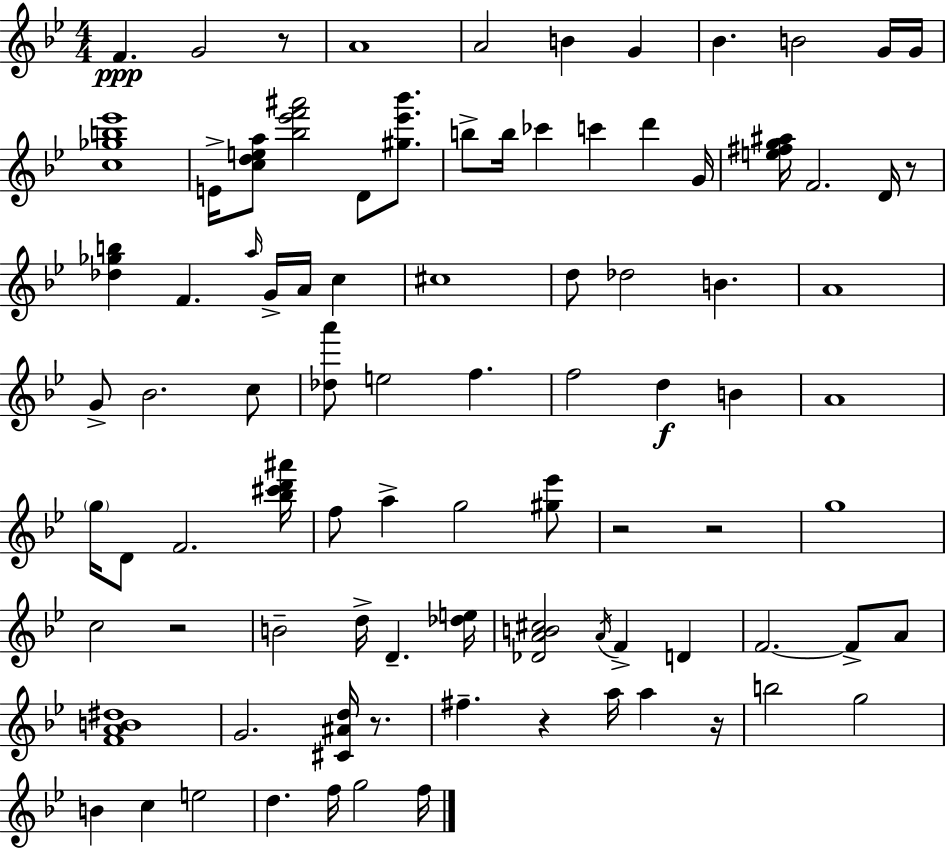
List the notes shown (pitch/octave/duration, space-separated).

F4/q. G4/h R/e A4/w A4/h B4/q G4/q Bb4/q. B4/h G4/s G4/s [C5,Gb5,B5,Eb6]/w E4/s [C5,D5,E5,A5]/e [Bb5,Eb6,F6,A#6]/h D4/e [G#5,Eb6,Bb6]/e. B5/e B5/s Cb6/q C6/q D6/q G4/s [E5,F#5,G5,A#5]/s F4/h. D4/s R/e [Db5,Gb5,B5]/q F4/q. {A5/s} G4/s A4/s C5/q C#5/w D5/e Db5/h B4/q. A4/w G4/e Bb4/h. C5/e [Db5,A6]/e E5/h F5/q. F5/h D5/q B4/q A4/w G5/s D4/e F4/h. [Bb5,C#6,D6,A#6]/s F5/e A5/q G5/h [G#5,Eb6]/e R/h R/h G5/w C5/h R/h B4/h D5/s D4/q. [Db5,E5]/s [Db4,A4,B4,C#5]/h {A4/s} F4/q D4/q F4/h. F4/e A4/e [F4,A4,B4,D#5]/w G4/h. [C#4,A#4,D5]/s R/e. F#5/q. R/q A5/s A5/q R/s B5/h G5/h B4/q C5/q E5/h D5/q. F5/s G5/h F5/s